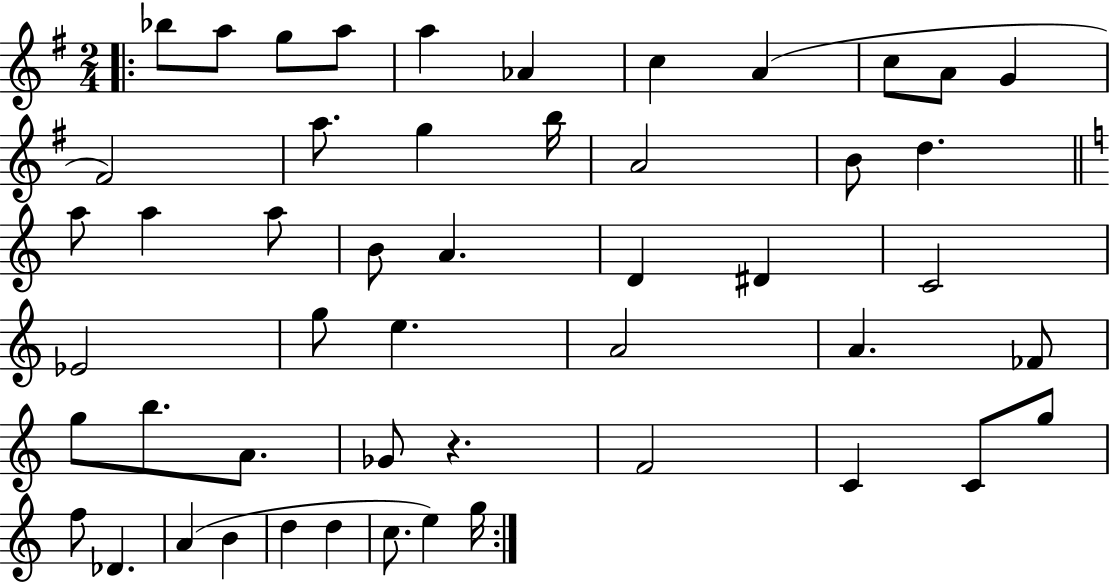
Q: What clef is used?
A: treble